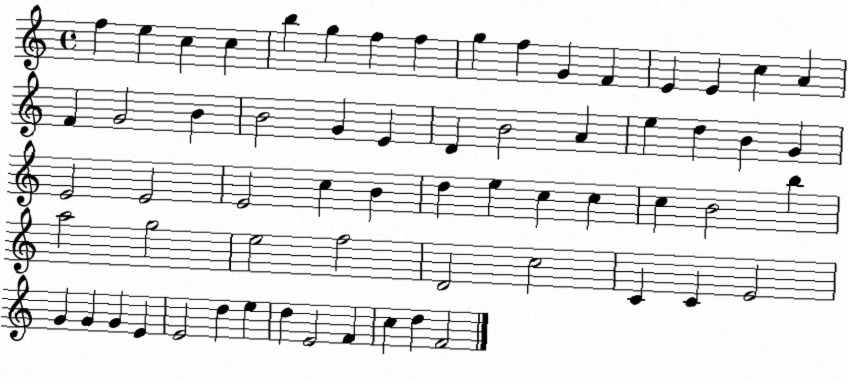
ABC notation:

X:1
T:
M:C
L:1/8
K:C
f2 e2 c2 c2 | b2 g2 f2 f2 | g2 f2 G2 F2 | E2 E2 c2 A2 |
F2 G4 B2 | B4 G2 E2 | D2 B4 A2 | e2 d2 B2 G2 |
E4 E4 | E4 c2 B2 | d2 e2 c2 c2 | c2 B4 b2 |
a4 g4 | e4 f4 | D4 c4 | C2 C2 E4 |
G2 G2 G2 E2 | E4 d2 e2 | d2 E4 F2 | c2 d2 F4 |]